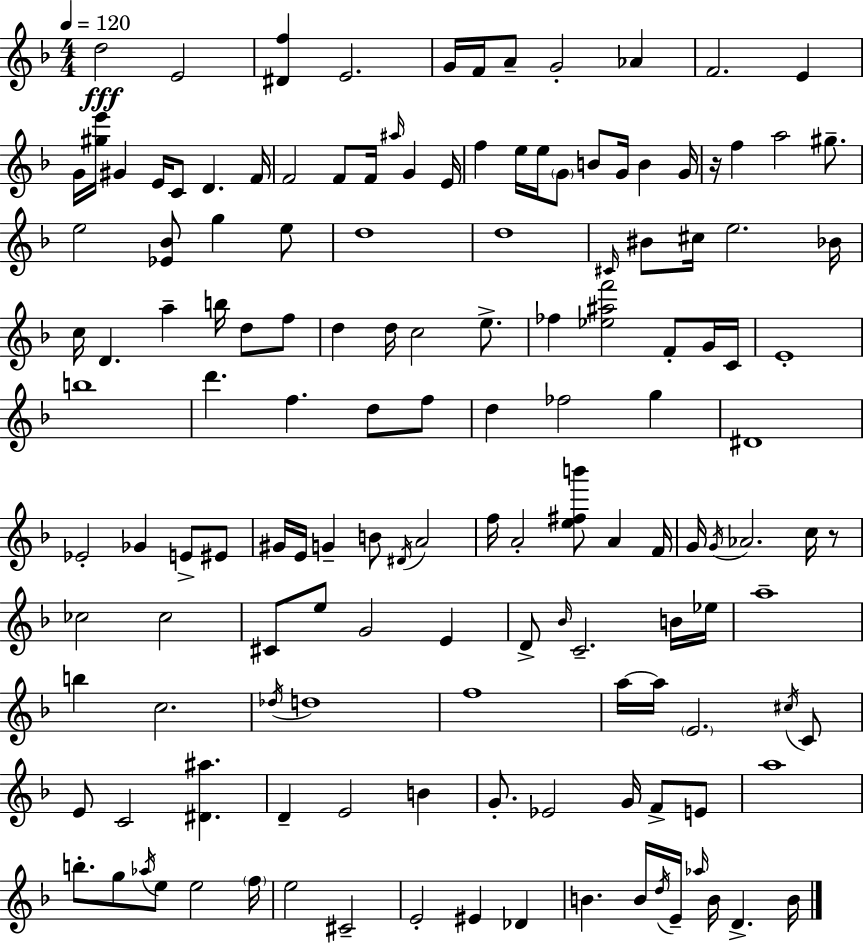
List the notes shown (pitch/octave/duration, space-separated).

D5/h E4/h [D#4,F5]/q E4/h. G4/s F4/s A4/e G4/h Ab4/q F4/h. E4/q G4/s [G#5,E6]/s G#4/q E4/s C4/e D4/q. F4/s F4/h F4/e F4/s {A#5/s} G4/q E4/s F5/q E5/s E5/s G4/e B4/e G4/s B4/q G4/s R/s F5/q A5/h G#5/e. E5/h [Eb4,Bb4]/e G5/q E5/e D5/w D5/w {C#4/s} B#4/e C#5/s E5/h. Bb4/s C5/s D4/q. A5/q B5/s D5/e F5/e D5/q D5/s C5/h E5/e. Fb5/q [Eb5,A#5,F6]/h F4/e G4/s C4/s E4/w B5/w D6/q. F5/q. D5/e F5/e D5/q Fb5/h G5/q D#4/w Eb4/h Gb4/q E4/e E#4/e G#4/s E4/s G4/q B4/e {D#4/s} A4/h F5/s A4/h [E5,F#5,B6]/e A4/q F4/s G4/s {G4/s} Ab4/h. C5/s R/e Cb5/h Cb5/h C#4/e E5/e G4/h E4/q D4/e {Bb4/s} C4/h. B4/s Eb5/s A5/w B5/q C5/h. {Db5/s} D5/w F5/w A5/s A5/s E4/h. {C#5/s} C4/e E4/e C4/h [D#4,A#5]/q. D4/q E4/h B4/q G4/e. Eb4/h G4/s F4/e E4/e A5/w B5/e. G5/e {Ab5/s} E5/e E5/h F5/s E5/h C#4/h E4/h E#4/q Db4/q B4/q. B4/s {D5/s} E4/s {Ab5/s} B4/s D4/q. B4/s